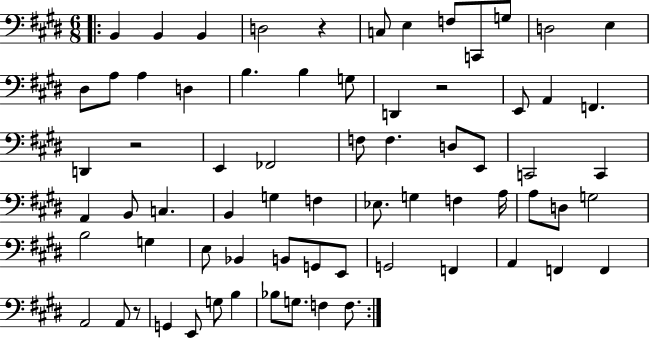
B2/q B2/q B2/q D3/h R/q C3/e E3/q F3/e C2/e G3/e D3/h E3/q D#3/e A3/e A3/q D3/q B3/q. B3/q G3/e D2/q R/h E2/e A2/q F2/q. D2/q R/h E2/q Fb2/h F3/e F3/q. D3/e E2/e C2/h C2/q A2/q B2/e C3/q. B2/q G3/q F3/q Eb3/e. G3/q F3/q A3/s A3/e D3/e G3/h B3/h G3/q E3/e Bb2/q B2/e G2/e E2/e G2/h F2/q A2/q F2/q F2/q A2/h A2/e R/e G2/q E2/e G3/e B3/q Bb3/e G3/e. F3/q F3/e.